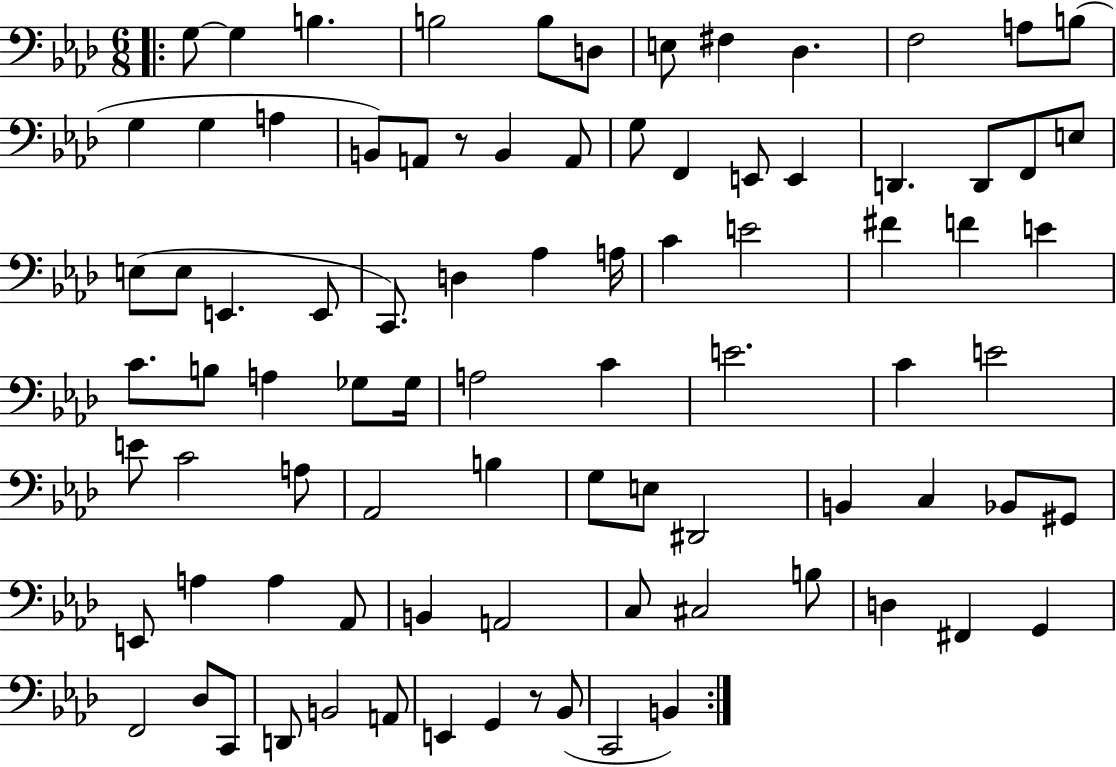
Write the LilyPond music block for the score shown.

{
  \clef bass
  \numericTimeSignature
  \time 6/8
  \key aes \major
  \repeat volta 2 { \bar ".|:" g8~ g4 b4. | b2 b8 d8 | e8 fis4 des4. | f2 a8 b8( | \break g4 g4 a4 | b,8) a,8 r8 b,4 a,8 | g8 f,4 e,8 e,4 | d,4. d,8 f,8 e8 | \break e8( e8 e,4. e,8 | c,8.) d4 aes4 a16 | c'4 e'2 | fis'4 f'4 e'4 | \break c'8. b8 a4 ges8 ges16 | a2 c'4 | e'2. | c'4 e'2 | \break e'8 c'2 a8 | aes,2 b4 | g8 e8 dis,2 | b,4 c4 bes,8 gis,8 | \break e,8 a4 a4 aes,8 | b,4 a,2 | c8 cis2 b8 | d4 fis,4 g,4 | \break f,2 des8 c,8 | d,8 b,2 a,8 | e,4 g,4 r8 bes,8( | c,2 b,4) | \break }
}